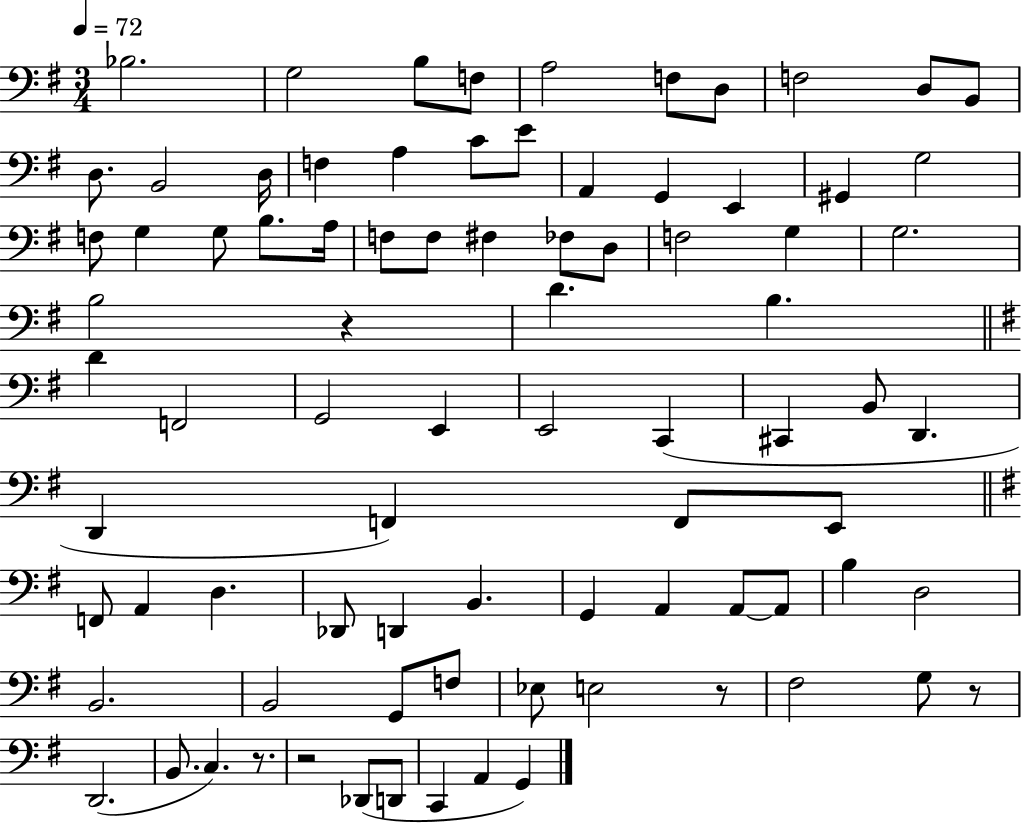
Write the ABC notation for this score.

X:1
T:
M:3/4
L:1/8
Q:1/4=72
K:G clef=bass
_B,6 | G,4 B, =F, | A,4 =F, D, | =F,4 D, B,, |
D,3/2 B,,4 D,/2 | =F,2 A,2 C E | A,,2 G,,2 E,,2 | ^G,,2 =G,4 |
=F, G,2 G, B,3/2 A,/2 | =F, =F, ^F,2 _F, D, | =F,4 G,2 | G,6 |
B,4 z2 | D3 B,3 ||
K:G clef=bass
D2 =F,,4 | G,,4 E,,2 | E,,4 (C,,2 | ^C,,2 B,, D,,3 |
D,,2 =F,,2) =F,, E,, ||
K:G clef=bass
=F,, A,,2 D,3 | _D,, =D,,2 B,,3 | G,,2 A,,2 A,,- A,, | B,2 D,4 |
B,,6 | B,,4 G,, =F, | _E, =E,4 z | F,4 G, z |
(D,,6 | B,,3/2 C,3) z3/2 | z4 (_D,, =D,, | C,,2 A,,2 G,,2) |]